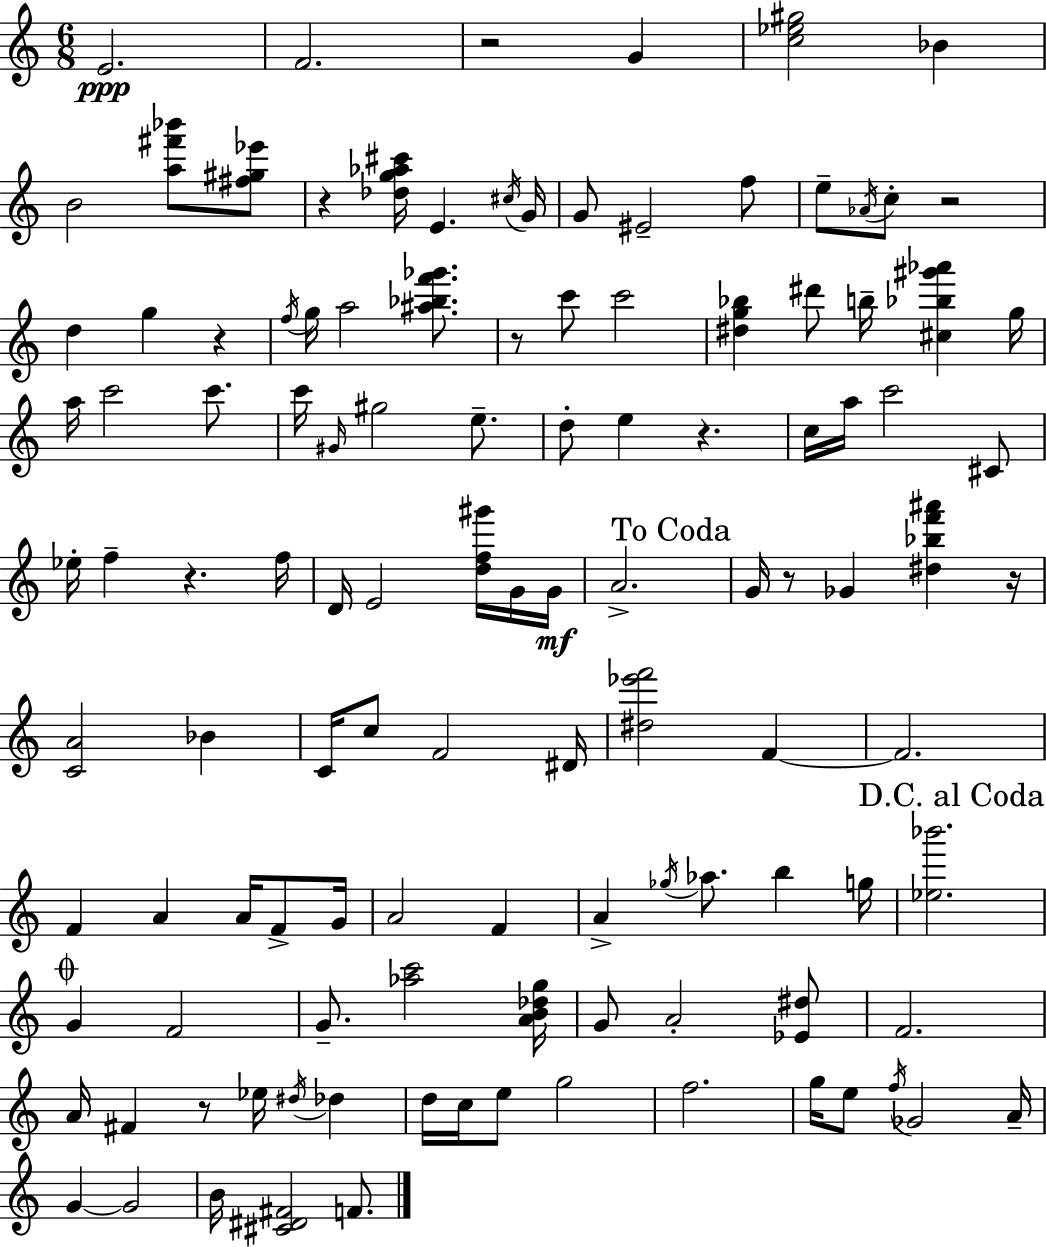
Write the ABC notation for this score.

X:1
T:
M:6/8
L:1/8
K:Am
!ppp!E6 | F6 | z4 G2 | [c_e^g]4 _B2 |
B4 [a^f'_b'] [^f^g_e'] | z2 [_dg_a^c']/2 E3 {/^c/2} G/2 | G !tenuto!^E4 f | !tenuto!e {/_A/2} .c z4 |
d2 g2 z2 | {/f/2} g/2 a4 [^a_bf'_g']3/2 | z c' c'4 | [^dg_b]2 ^d' !tenuto!=b/2 [^c_b^g'_a']2 =g/2 |
a/2 c'4 c'3/2 | c'/2 {^G/2} ^g4 !tenuto!e3/2 | .d e2 z3 | c/2 a/2 c'4 ^C |
._e/2 !tenuto!f2 z3 f/2 | D/2 E4 [df^g']/2 =G/2 !mf!=G/2 | !accent!A6 "^To Coda"| G/2 z _G2 [^d_bf'^a']2 z/2 |
[CA]4 _B2 | C/2 c F4 ^D/2 | [^d_e'f']4 F2- | F6 |
F2 A2 A/2 !accent!F G/2 | A4 F2 | !accent!A2 {/_g/2} _a3/2 b2 =g/2 | [_e_b']6 "^D.C. al Coda"|
!coda!G2 F4 | !tenuto!G3/2 [_ac']4 [=AB_dg]/2 | G .A4 [_E^d] | F6 |
A/2 ^F2 z _e/2 {/^d/2} _d2 | d/2 c/2 e g4 | f6 | g/2 e {/f/2} _G4 !tenuto!A/2 |
G2- G4 | B/2 [^C^D^F]4 =F3/2 |]